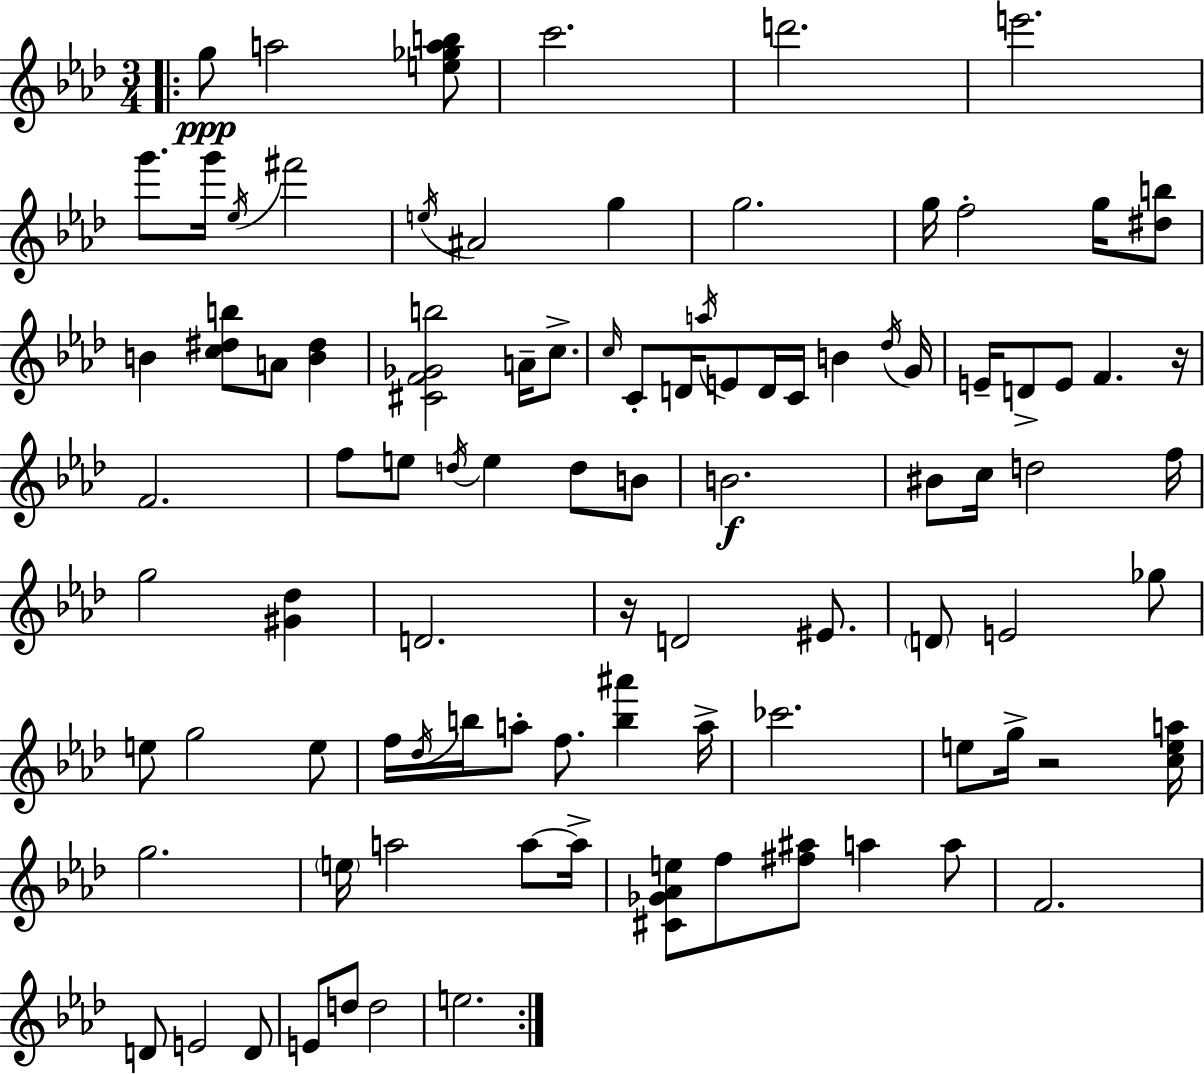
{
  \clef treble
  \numericTimeSignature
  \time 3/4
  \key f \minor
  \repeat volta 2 { \bar ".|:" g''8\ppp a''2 <e'' ges'' a'' b''>8 | c'''2. | d'''2. | e'''2. | \break g'''8. g'''16 \acciaccatura { ees''16 } fis'''2 | \acciaccatura { e''16 } ais'2 g''4 | g''2. | g''16 f''2-. g''16 <dis'' b''>8 | \break b'4 <c'' dis'' b''>8 a'8 <b' dis''>4 | <cis' f' ges' b''>2 a'16-- c''8.-> | \grace { c''16 } c'8-. d'16 \acciaccatura { a''16 } e'8 d'16 c'16 b'4 \acciaccatura { des''16 } g'16 | e'16-- d'8-> e'8 f'4. r16 | \break f'2. | f''8 e''8 \acciaccatura { d''16 } e''4 d''8 b'8 | b'2.\f | bis'8 c''16 d''2 f''16 | \break g''2 <gis' des''>4 | d'2. | r16 d'2 eis'8. | \parenthesize d'8 e'2 ges''8 | \break e''8 g''2 e''8 | f''16 \acciaccatura { des''16 } b''16 a''8-. f''8. <b'' ais'''>4 a''16-> | ces'''2. | e''8 g''16-> r2 <c'' e'' a''>16 | \break g''2. | \parenthesize e''16 a''2 a''8~ a''16-> | <cis' ges' aes' e''>8 f''8 <fis'' ais''>8 a''4 a''8 | f'2. | \break d'8 e'2 d'8 | e'8 d''8 d''2 | e''2. | }
}